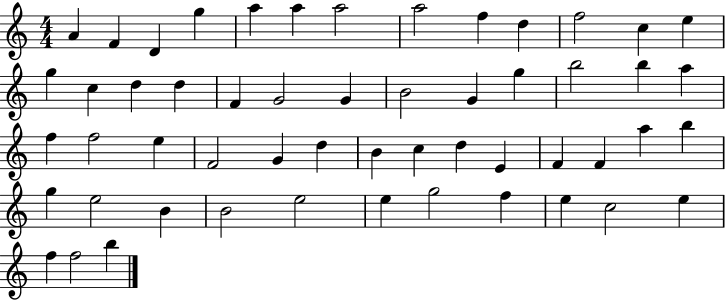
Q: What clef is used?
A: treble